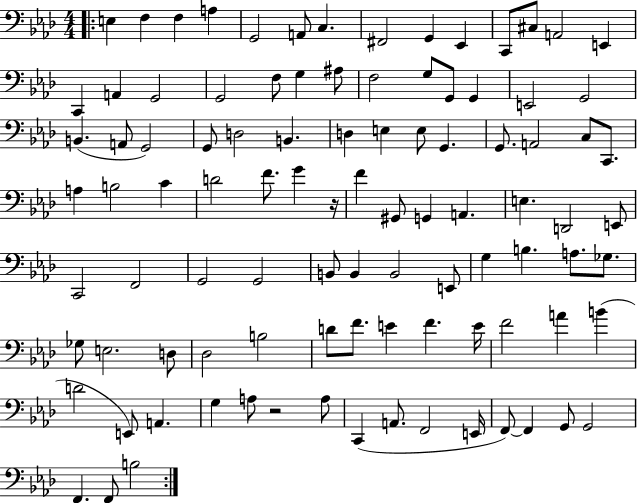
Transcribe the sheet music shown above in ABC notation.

X:1
T:
M:4/4
L:1/8
K:Ab clef=bass
|: =E,2 F,2 F,2 =A,2 | G,,4 =A,, C,3 | ^F,,4 G,,2 E,,2 | C,, ^C, =A,,4 =E,,2 |
C,,2 =A,,2 G,,4 | G,,4 F, G,2 ^A, | F,4 G, G,, G,,2 | =E,,4 G,,4 |
(=B,,3 =A,, G,,4) | G,, =D,4 =B,,3 | =D,2 =E,2 =E, G,,3 | G,,3/2 =A,,4 C, C,,3/2 |
=A,2 =B,4 C2 | =D4 F3/2 G2 z/2 | F2 ^G,, =G,,2 =A,,3 | =E,3 =D,,4 =E,, |
C,,4 F,,4 | G,,4 G,,4 | =B,, =B,,2 =B,,4 =E,, | G,2 =B,3 =A,3/2 _G,3/2 |
_G, =E,6 =D, | D,4 =B,4 | =D F3/2 =E2 F3 =E/2 | F4 =A2 (=B2 |
=D4 =E,,) =A,,3 | G,2 =A, z4 =A, | (C,,2 =A,,3/2 F,,4 =E,,/2 | F,,-) F,,2 G,, G,,4 |
F,,3 F,, =B,4 :|